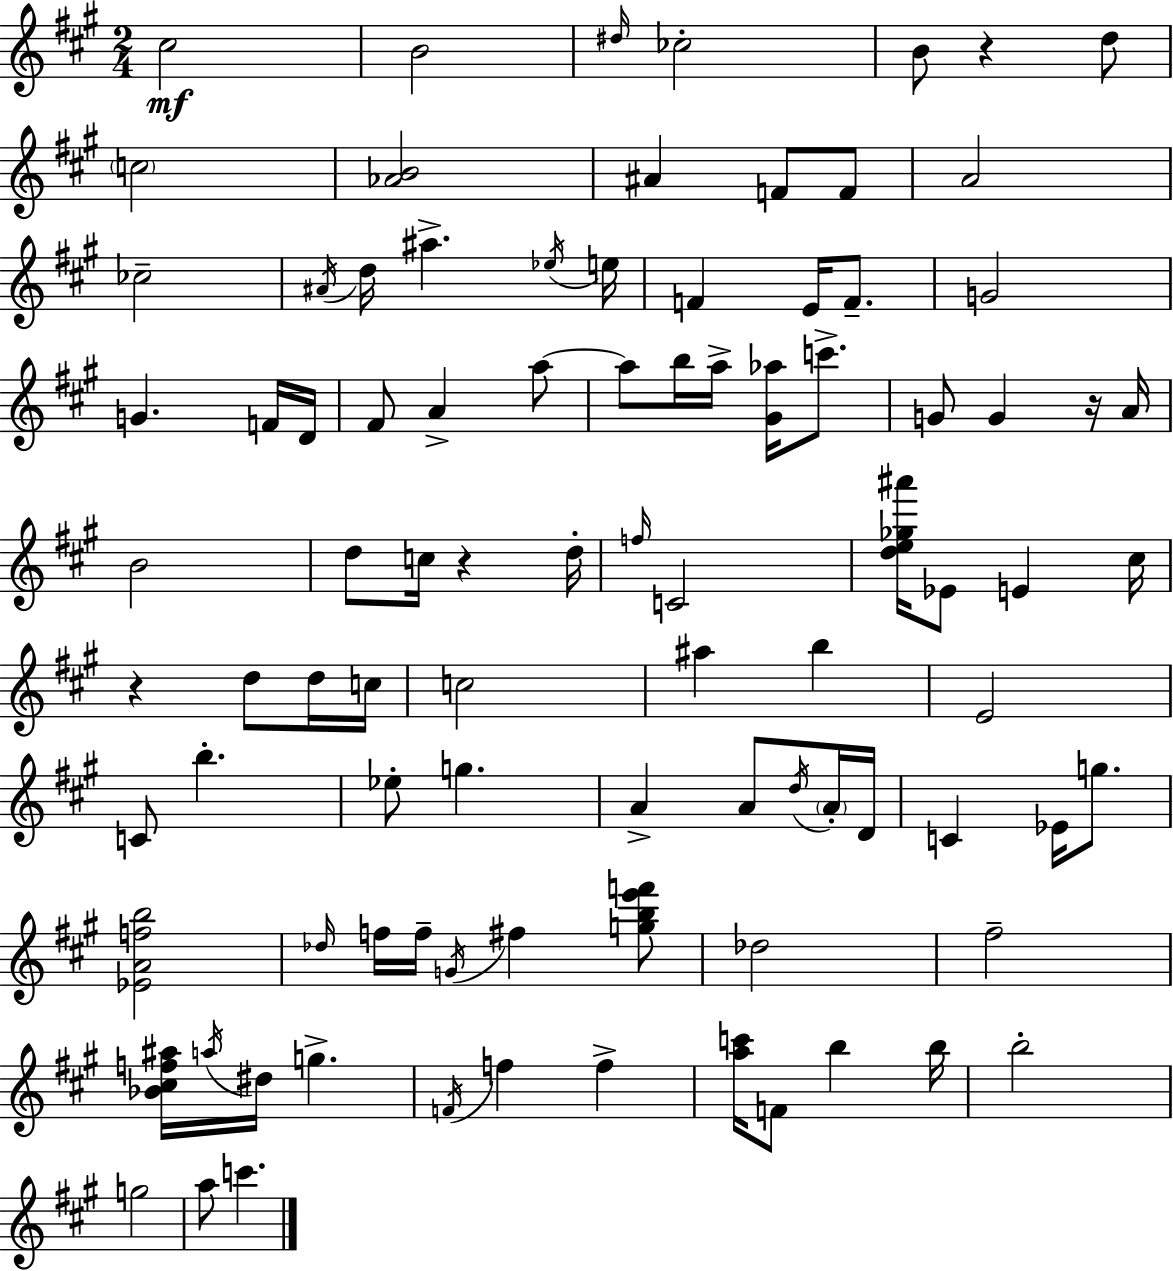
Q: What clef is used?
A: treble